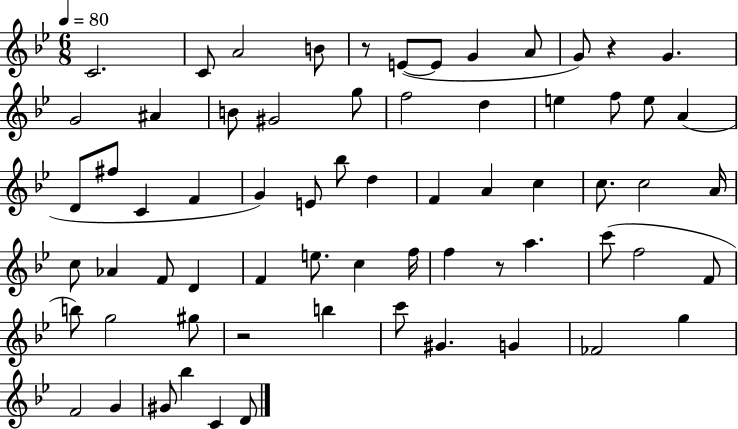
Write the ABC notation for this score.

X:1
T:
M:6/8
L:1/8
Q:1/4=80
K:Bb
C6 | C A4 =B | z (=E- =E G2 A | G) z2 G3 |
G4 ^A2 | =B ^G4 =g | f4 d2 | =e2 f =e (A2 |
D ^f C2 =F2 | G2) =E b d2 | F2 A2 c2 | c3/2 c4 A/2 |
c _A2 F D2 | F2 =e3/2 c2 f/2 | f2 z a3 | (c' f4 F |
=b) g4 ^g | z4 =b2 | c' ^G3 =G2 | _F4 g2 |
F4 G2 | ^G b2 C2 D |]